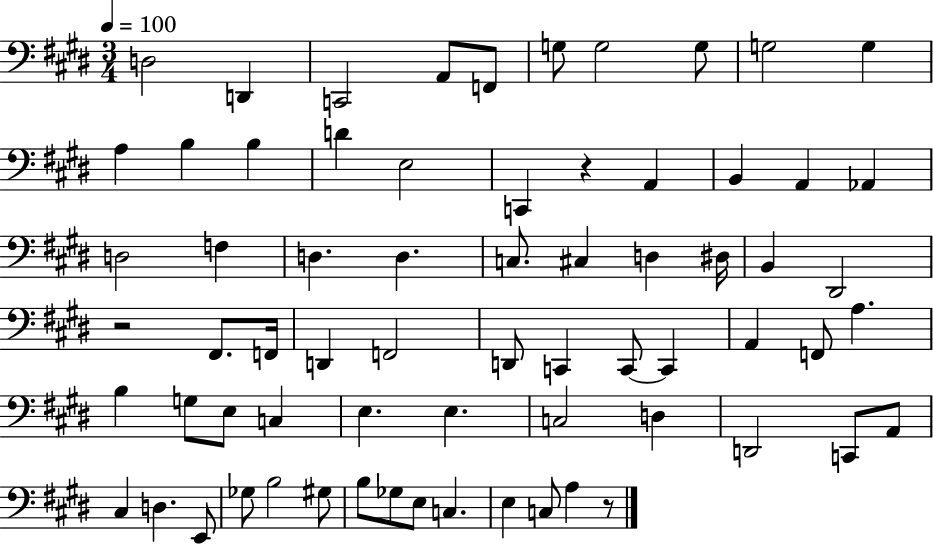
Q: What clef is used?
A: bass